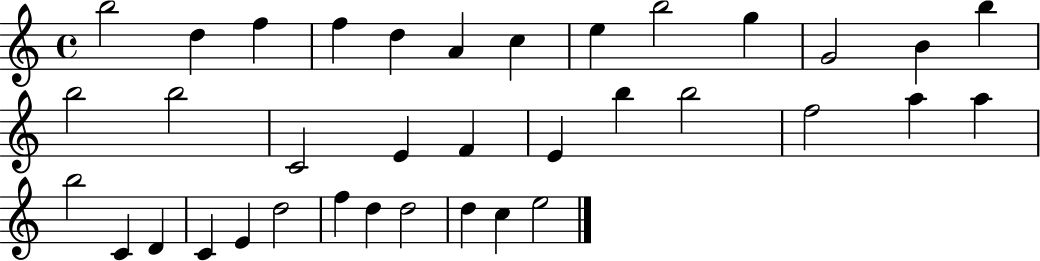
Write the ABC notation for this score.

X:1
T:
M:C
L:1/8
K:C
b4 d2 f2 | f2 d2 A2 c2 | e2 b4 g2 | G4 B2 b2 |
b4 b4 | C4 E2 F2 | E2 b2 b4 | f4 a2 a2 |
b4 C2 D2 | C2 E2 d4 | f2 d2 d4 | d2 c2 e4 |]